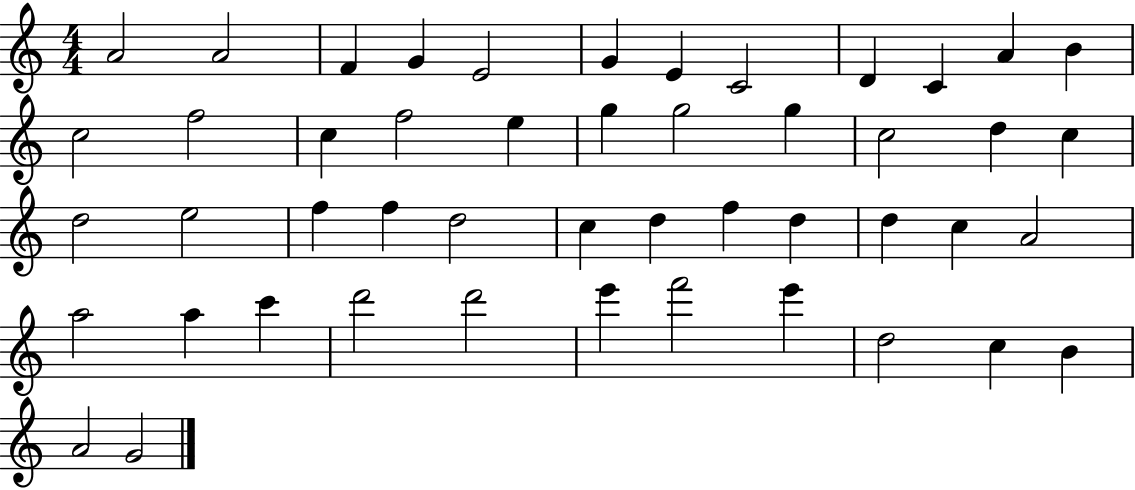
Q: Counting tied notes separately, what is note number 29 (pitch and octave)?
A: C5